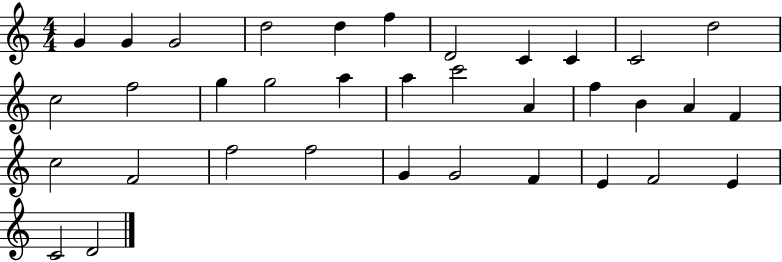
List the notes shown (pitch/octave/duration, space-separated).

G4/q G4/q G4/h D5/h D5/q F5/q D4/h C4/q C4/q C4/h D5/h C5/h F5/h G5/q G5/h A5/q A5/q C6/h A4/q F5/q B4/q A4/q F4/q C5/h F4/h F5/h F5/h G4/q G4/h F4/q E4/q F4/h E4/q C4/h D4/h